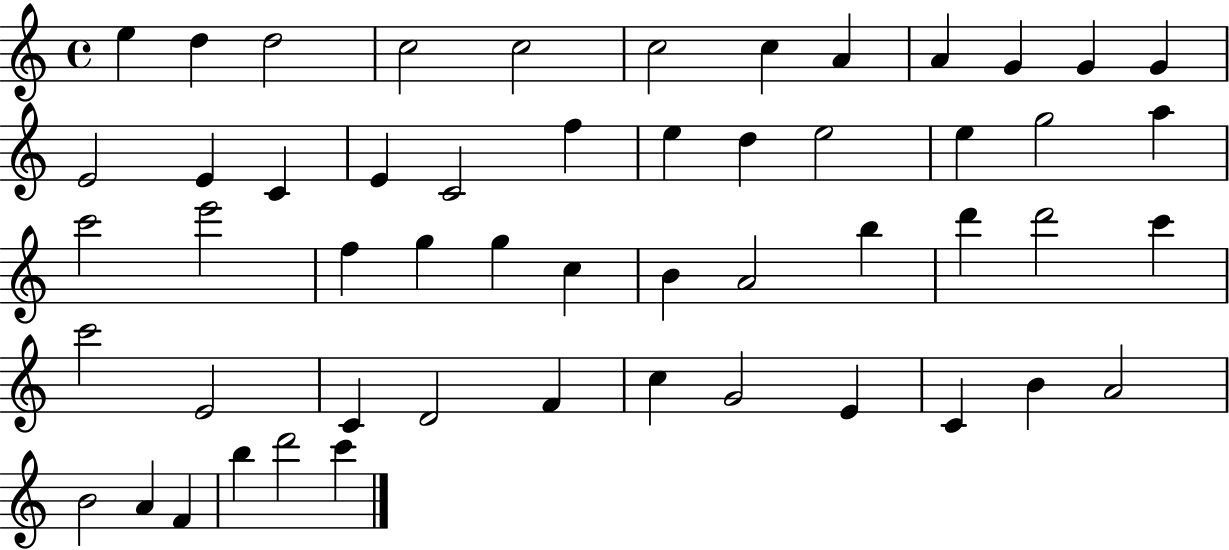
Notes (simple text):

E5/q D5/q D5/h C5/h C5/h C5/h C5/q A4/q A4/q G4/q G4/q G4/q E4/h E4/q C4/q E4/q C4/h F5/q E5/q D5/q E5/h E5/q G5/h A5/q C6/h E6/h F5/q G5/q G5/q C5/q B4/q A4/h B5/q D6/q D6/h C6/q C6/h E4/h C4/q D4/h F4/q C5/q G4/h E4/q C4/q B4/q A4/h B4/h A4/q F4/q B5/q D6/h C6/q